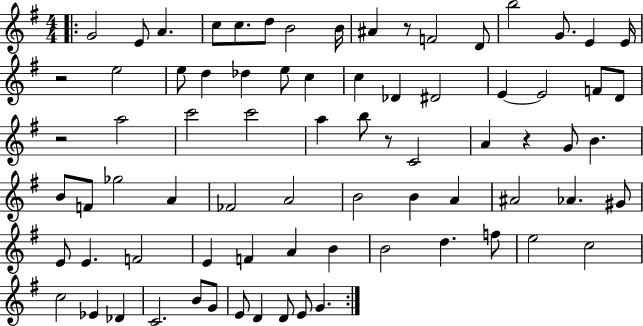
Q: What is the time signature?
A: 4/4